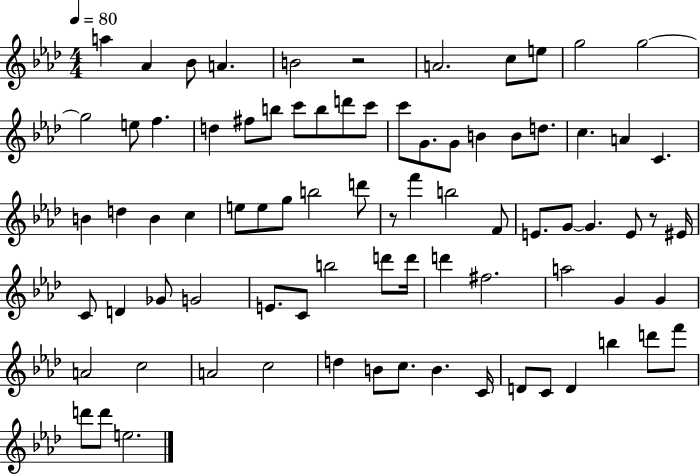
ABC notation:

X:1
T:
M:4/4
L:1/8
Q:1/4=80
K:Ab
=a2 _A2 B =A3 | =B4 z4 | =A6 c =e | g4 g4- |
g4 =e f3 | =d2 ^f =b c' =b =d' c' | c' G3/2 G =B2 =B =d3/2 | c3 =A2 C3 |
=B2 =d2 =B2 c2 | =e =e g =b4 =d' | z f'2 =b4 F | =E3/2 G- G3 =E z ^E/2 |
C =D2 _G =G4 | =E3/2 C =b4 =d' =d'/2 | =d'2 ^f6 | =a4 G2 G2 |
=A4 c4 | =A4 c4 | =d2 =B c3/2 =B3 C/2 | =D C =D2 =b2 =d' f' |
=d' =d' =e6 |]